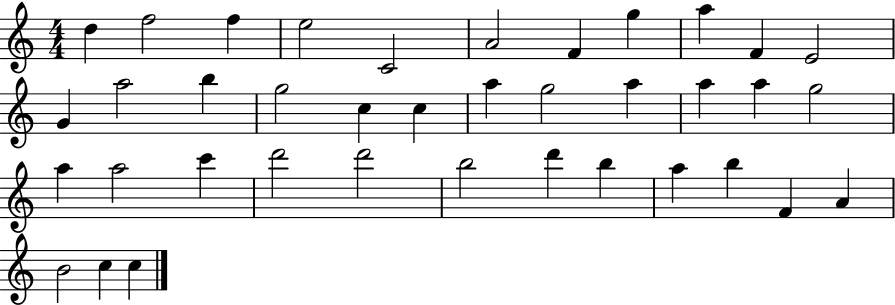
D5/q F5/h F5/q E5/h C4/h A4/h F4/q G5/q A5/q F4/q E4/h G4/q A5/h B5/q G5/h C5/q C5/q A5/q G5/h A5/q A5/q A5/q G5/h A5/q A5/h C6/q D6/h D6/h B5/h D6/q B5/q A5/q B5/q F4/q A4/q B4/h C5/q C5/q